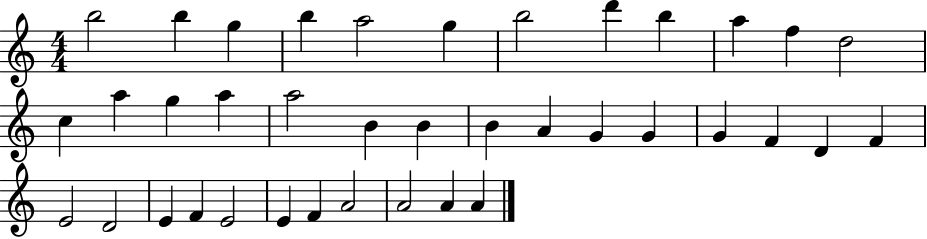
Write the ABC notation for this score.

X:1
T:
M:4/4
L:1/8
K:C
b4 b2 g2 | b2 a4 g2 | b4 d'2 b2 | a2 f2 d4 |
c2 a2 g2 a2 | a4 B2 B2 | B2 A2 G2 G2 | G2 F2 D2 F2 |
E4 D4 | E2 F2 E4 | E2 F2 A4 | A4 A2 A2 |]